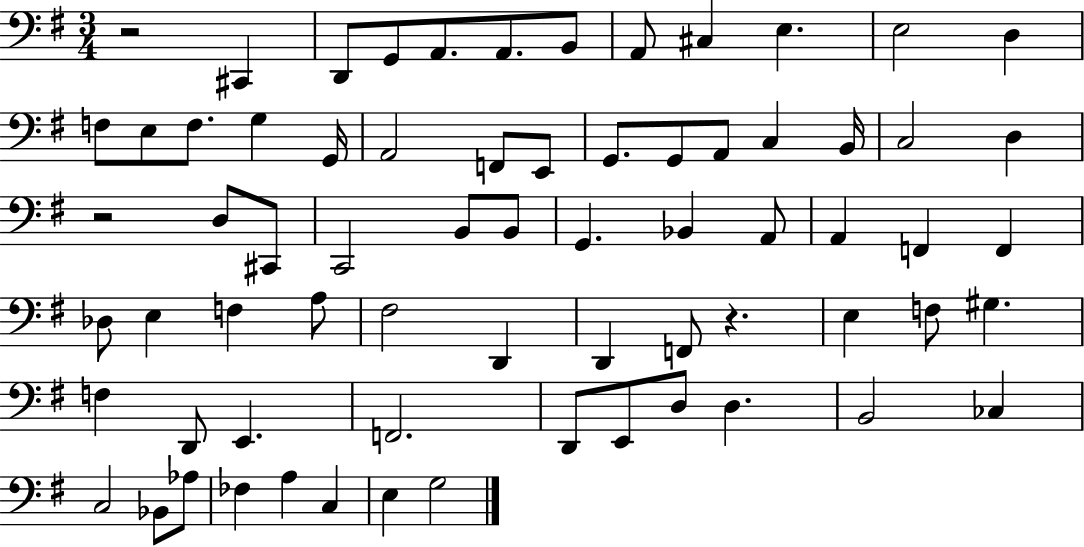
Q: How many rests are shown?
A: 3